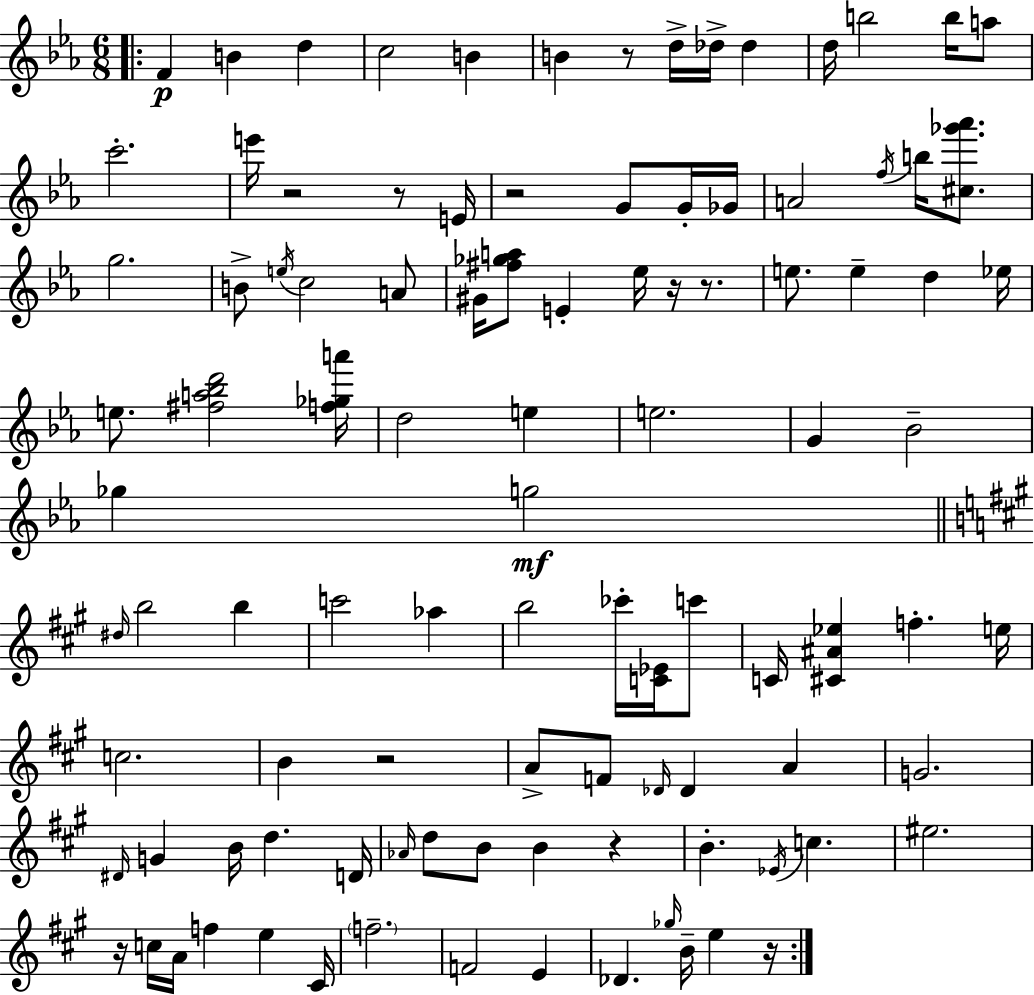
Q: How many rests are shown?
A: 10